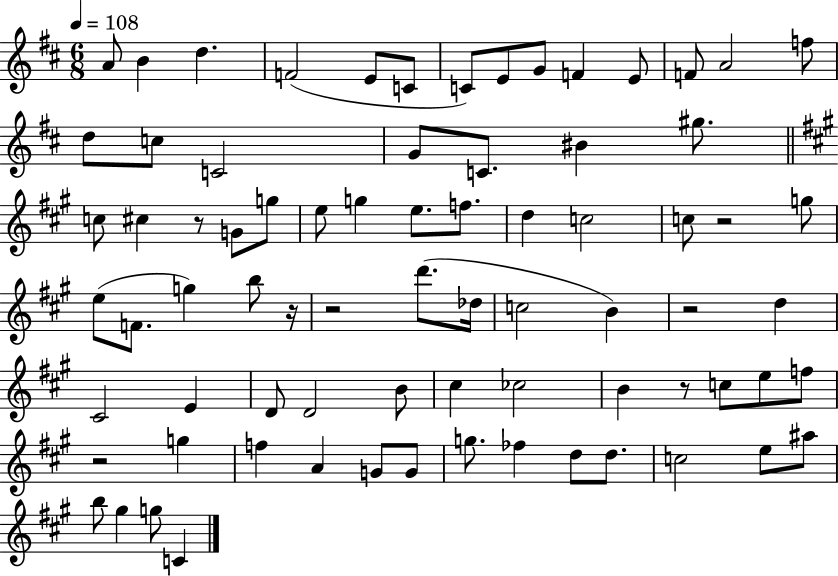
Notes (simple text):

A4/e B4/q D5/q. F4/h E4/e C4/e C4/e E4/e G4/e F4/q E4/e F4/e A4/h F5/e D5/e C5/e C4/h G4/e C4/e. B#4/q G#5/e. C5/e C#5/q R/e G4/e G5/e E5/e G5/q E5/e. F5/e. D5/q C5/h C5/e R/h G5/e E5/e F4/e. G5/q B5/e R/s R/h D6/e. Db5/s C5/h B4/q R/h D5/q C#4/h E4/q D4/e D4/h B4/e C#5/q Cb5/h B4/q R/e C5/e E5/e F5/e R/h G5/q F5/q A4/q G4/e G4/e G5/e. Fb5/q D5/e D5/e. C5/h E5/e A#5/e B5/e G#5/q G5/e C4/q